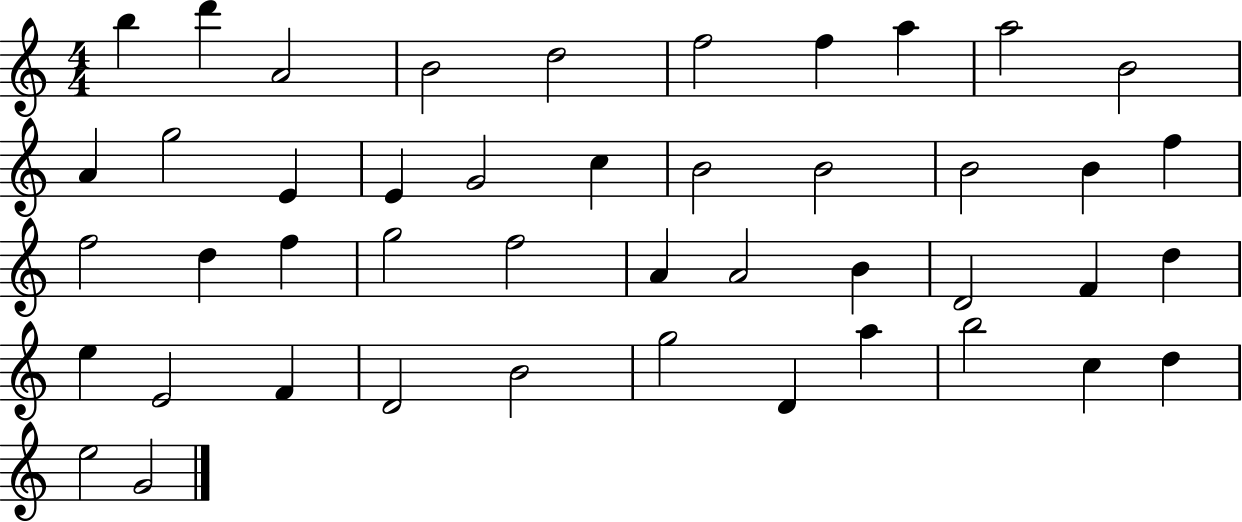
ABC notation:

X:1
T:
M:4/4
L:1/8
K:C
b2 d'2 A4 | B4 d4 | f4 f2 a2 | a4 B4 |
A2 g4 E2 | E2 G4 c2 | B4 B4 | B4 B2 f2 |
f4 d2 f2 | g4 f4 | A2 A4 B2 | D4 F2 d2 |
e2 E4 F2 | D4 B4 | g4 D2 a2 | b4 c2 d2 |
e4 G4 |]